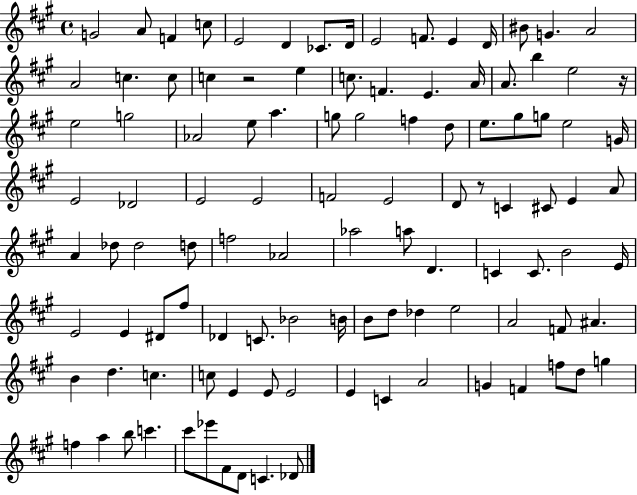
X:1
T:
M:C
L:1/8
K:A
=G4 A =F2 =c | E4 D2 _C3/2 D/2 | E4 =F3/2 E2 D/2 | ^B =G3 A4 |
A4 =c3 =c | =c2 z4 e2 | =c3/2 =F3 E3 A/2 | A3/2 b2 e4 z/2 |
e4 =g4 | _A4 e =a3 | =g =g4 =f2 d | e3/2 g =g e4 =G/2 |
E4 _D4 | E4 E4 | =F4 E4 | D z =C2 ^C E2 A |
A2 _d _d4 =d | =f4 _A4 | _a4 =a D3 | =C2 =C3/2 B4 E/2 |
E4 E2 ^D f | _D2 =C3/2 _B4 =B/2 | B d _d2 e4 | A4 =F ^A3 |
B2 d3 =c3 | =c E2 E E4 | E2 =C2 A4 | =G2 =F2 =f d =g2 |
=f2 a2 b =c'3 | c' _e' F D =C3 _D |]